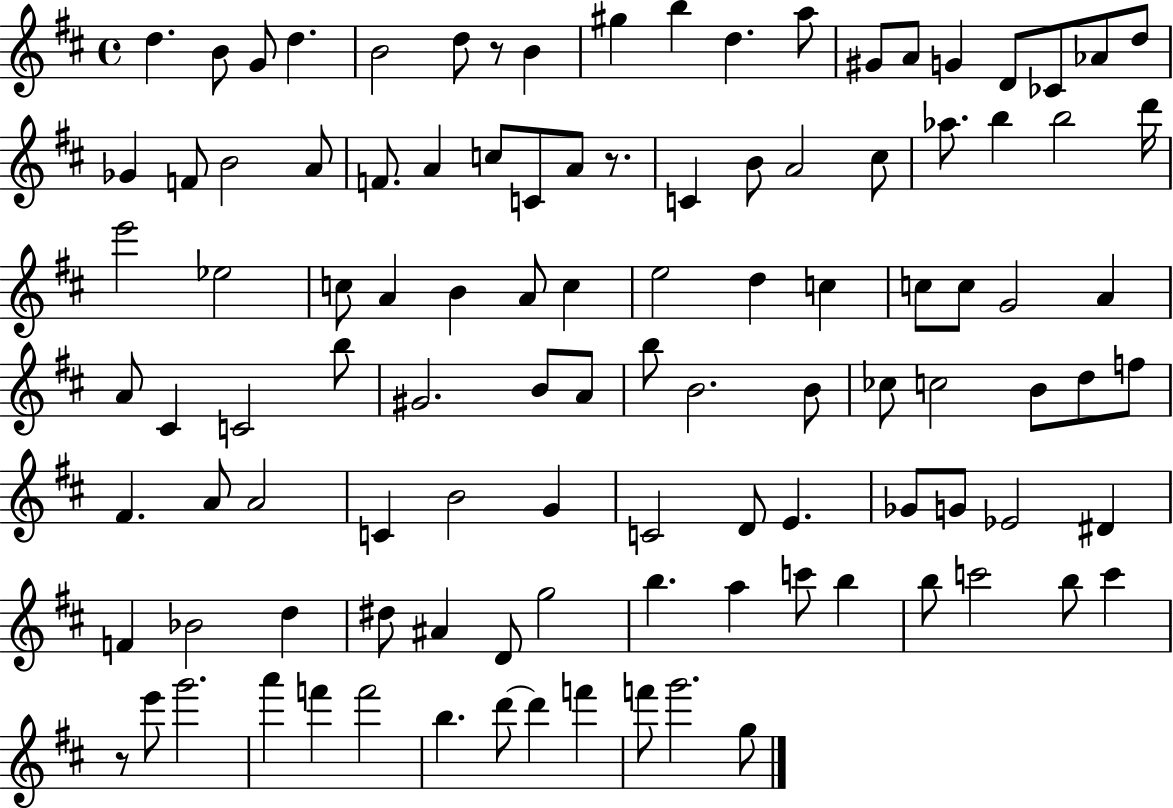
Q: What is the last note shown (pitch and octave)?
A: G5